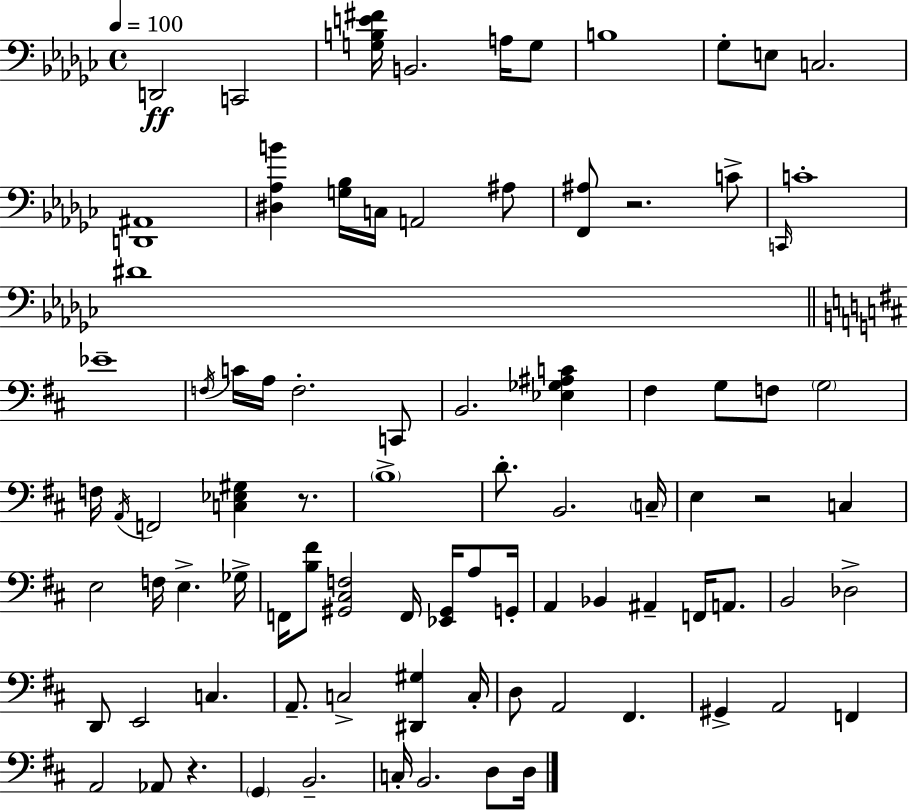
X:1
T:
M:C
L:1/8
Q:1/4=100
K:Ebm clef=bass
!ff!=D,,4 =C,,4 | [=G,=B,=E^F]/2 =B,,6 =A,/2 =G, | =B,8 | .G, =E, =C,6 |
[=D,,^A,,]8 | [^D,A,=B]2 [=G,_B,]/2 =C,/2 =A,,4 ^A, | [F,,^A,] z6 !accent!=C | {=C,,/2} .=C8 |
^D8 ||
K:D clef=bass
!tenuto!_E8 | {/=F,/2} =C/2 A,/2 .=F,6 =C,, | B,,6 [_E,_G,^A,=C]2 | F,2 G, =F, G,4 |
=F,/2 {/A,,/2} =F,,4 [=C,_E,^G,]2 z3/2 | !accent!B,8 | .D3/2 B,,6 !tenuto!=C,/2 | E,2 z4 =C,2 |
E,4 =F,/2 !accent!E,3 !accent!_G,/2 | =F,,/2 [B,^F] [^G,,C,=F,]4 =F,,/2 [_E,,^G,,]/2 A, .=G,,/2 | A,,2 _B,,2 !tenuto!^A,,2 =F,,/2 =A,,3/2 | B,,4 !accent!_D,4 |
D,, E,,4 =C,3 | !tenuto!A,,3/2 !accent!=C,4 [^D,,^G,]2 .=C,/2 | D, A,,4 F,,3 | !accent!^G,,2 A,,4 =F,,2 |
A,,4 _A,, z3 | G,,2 !tenuto!B,,6 | .=C,/2 B,,6 D, D,/2 |]